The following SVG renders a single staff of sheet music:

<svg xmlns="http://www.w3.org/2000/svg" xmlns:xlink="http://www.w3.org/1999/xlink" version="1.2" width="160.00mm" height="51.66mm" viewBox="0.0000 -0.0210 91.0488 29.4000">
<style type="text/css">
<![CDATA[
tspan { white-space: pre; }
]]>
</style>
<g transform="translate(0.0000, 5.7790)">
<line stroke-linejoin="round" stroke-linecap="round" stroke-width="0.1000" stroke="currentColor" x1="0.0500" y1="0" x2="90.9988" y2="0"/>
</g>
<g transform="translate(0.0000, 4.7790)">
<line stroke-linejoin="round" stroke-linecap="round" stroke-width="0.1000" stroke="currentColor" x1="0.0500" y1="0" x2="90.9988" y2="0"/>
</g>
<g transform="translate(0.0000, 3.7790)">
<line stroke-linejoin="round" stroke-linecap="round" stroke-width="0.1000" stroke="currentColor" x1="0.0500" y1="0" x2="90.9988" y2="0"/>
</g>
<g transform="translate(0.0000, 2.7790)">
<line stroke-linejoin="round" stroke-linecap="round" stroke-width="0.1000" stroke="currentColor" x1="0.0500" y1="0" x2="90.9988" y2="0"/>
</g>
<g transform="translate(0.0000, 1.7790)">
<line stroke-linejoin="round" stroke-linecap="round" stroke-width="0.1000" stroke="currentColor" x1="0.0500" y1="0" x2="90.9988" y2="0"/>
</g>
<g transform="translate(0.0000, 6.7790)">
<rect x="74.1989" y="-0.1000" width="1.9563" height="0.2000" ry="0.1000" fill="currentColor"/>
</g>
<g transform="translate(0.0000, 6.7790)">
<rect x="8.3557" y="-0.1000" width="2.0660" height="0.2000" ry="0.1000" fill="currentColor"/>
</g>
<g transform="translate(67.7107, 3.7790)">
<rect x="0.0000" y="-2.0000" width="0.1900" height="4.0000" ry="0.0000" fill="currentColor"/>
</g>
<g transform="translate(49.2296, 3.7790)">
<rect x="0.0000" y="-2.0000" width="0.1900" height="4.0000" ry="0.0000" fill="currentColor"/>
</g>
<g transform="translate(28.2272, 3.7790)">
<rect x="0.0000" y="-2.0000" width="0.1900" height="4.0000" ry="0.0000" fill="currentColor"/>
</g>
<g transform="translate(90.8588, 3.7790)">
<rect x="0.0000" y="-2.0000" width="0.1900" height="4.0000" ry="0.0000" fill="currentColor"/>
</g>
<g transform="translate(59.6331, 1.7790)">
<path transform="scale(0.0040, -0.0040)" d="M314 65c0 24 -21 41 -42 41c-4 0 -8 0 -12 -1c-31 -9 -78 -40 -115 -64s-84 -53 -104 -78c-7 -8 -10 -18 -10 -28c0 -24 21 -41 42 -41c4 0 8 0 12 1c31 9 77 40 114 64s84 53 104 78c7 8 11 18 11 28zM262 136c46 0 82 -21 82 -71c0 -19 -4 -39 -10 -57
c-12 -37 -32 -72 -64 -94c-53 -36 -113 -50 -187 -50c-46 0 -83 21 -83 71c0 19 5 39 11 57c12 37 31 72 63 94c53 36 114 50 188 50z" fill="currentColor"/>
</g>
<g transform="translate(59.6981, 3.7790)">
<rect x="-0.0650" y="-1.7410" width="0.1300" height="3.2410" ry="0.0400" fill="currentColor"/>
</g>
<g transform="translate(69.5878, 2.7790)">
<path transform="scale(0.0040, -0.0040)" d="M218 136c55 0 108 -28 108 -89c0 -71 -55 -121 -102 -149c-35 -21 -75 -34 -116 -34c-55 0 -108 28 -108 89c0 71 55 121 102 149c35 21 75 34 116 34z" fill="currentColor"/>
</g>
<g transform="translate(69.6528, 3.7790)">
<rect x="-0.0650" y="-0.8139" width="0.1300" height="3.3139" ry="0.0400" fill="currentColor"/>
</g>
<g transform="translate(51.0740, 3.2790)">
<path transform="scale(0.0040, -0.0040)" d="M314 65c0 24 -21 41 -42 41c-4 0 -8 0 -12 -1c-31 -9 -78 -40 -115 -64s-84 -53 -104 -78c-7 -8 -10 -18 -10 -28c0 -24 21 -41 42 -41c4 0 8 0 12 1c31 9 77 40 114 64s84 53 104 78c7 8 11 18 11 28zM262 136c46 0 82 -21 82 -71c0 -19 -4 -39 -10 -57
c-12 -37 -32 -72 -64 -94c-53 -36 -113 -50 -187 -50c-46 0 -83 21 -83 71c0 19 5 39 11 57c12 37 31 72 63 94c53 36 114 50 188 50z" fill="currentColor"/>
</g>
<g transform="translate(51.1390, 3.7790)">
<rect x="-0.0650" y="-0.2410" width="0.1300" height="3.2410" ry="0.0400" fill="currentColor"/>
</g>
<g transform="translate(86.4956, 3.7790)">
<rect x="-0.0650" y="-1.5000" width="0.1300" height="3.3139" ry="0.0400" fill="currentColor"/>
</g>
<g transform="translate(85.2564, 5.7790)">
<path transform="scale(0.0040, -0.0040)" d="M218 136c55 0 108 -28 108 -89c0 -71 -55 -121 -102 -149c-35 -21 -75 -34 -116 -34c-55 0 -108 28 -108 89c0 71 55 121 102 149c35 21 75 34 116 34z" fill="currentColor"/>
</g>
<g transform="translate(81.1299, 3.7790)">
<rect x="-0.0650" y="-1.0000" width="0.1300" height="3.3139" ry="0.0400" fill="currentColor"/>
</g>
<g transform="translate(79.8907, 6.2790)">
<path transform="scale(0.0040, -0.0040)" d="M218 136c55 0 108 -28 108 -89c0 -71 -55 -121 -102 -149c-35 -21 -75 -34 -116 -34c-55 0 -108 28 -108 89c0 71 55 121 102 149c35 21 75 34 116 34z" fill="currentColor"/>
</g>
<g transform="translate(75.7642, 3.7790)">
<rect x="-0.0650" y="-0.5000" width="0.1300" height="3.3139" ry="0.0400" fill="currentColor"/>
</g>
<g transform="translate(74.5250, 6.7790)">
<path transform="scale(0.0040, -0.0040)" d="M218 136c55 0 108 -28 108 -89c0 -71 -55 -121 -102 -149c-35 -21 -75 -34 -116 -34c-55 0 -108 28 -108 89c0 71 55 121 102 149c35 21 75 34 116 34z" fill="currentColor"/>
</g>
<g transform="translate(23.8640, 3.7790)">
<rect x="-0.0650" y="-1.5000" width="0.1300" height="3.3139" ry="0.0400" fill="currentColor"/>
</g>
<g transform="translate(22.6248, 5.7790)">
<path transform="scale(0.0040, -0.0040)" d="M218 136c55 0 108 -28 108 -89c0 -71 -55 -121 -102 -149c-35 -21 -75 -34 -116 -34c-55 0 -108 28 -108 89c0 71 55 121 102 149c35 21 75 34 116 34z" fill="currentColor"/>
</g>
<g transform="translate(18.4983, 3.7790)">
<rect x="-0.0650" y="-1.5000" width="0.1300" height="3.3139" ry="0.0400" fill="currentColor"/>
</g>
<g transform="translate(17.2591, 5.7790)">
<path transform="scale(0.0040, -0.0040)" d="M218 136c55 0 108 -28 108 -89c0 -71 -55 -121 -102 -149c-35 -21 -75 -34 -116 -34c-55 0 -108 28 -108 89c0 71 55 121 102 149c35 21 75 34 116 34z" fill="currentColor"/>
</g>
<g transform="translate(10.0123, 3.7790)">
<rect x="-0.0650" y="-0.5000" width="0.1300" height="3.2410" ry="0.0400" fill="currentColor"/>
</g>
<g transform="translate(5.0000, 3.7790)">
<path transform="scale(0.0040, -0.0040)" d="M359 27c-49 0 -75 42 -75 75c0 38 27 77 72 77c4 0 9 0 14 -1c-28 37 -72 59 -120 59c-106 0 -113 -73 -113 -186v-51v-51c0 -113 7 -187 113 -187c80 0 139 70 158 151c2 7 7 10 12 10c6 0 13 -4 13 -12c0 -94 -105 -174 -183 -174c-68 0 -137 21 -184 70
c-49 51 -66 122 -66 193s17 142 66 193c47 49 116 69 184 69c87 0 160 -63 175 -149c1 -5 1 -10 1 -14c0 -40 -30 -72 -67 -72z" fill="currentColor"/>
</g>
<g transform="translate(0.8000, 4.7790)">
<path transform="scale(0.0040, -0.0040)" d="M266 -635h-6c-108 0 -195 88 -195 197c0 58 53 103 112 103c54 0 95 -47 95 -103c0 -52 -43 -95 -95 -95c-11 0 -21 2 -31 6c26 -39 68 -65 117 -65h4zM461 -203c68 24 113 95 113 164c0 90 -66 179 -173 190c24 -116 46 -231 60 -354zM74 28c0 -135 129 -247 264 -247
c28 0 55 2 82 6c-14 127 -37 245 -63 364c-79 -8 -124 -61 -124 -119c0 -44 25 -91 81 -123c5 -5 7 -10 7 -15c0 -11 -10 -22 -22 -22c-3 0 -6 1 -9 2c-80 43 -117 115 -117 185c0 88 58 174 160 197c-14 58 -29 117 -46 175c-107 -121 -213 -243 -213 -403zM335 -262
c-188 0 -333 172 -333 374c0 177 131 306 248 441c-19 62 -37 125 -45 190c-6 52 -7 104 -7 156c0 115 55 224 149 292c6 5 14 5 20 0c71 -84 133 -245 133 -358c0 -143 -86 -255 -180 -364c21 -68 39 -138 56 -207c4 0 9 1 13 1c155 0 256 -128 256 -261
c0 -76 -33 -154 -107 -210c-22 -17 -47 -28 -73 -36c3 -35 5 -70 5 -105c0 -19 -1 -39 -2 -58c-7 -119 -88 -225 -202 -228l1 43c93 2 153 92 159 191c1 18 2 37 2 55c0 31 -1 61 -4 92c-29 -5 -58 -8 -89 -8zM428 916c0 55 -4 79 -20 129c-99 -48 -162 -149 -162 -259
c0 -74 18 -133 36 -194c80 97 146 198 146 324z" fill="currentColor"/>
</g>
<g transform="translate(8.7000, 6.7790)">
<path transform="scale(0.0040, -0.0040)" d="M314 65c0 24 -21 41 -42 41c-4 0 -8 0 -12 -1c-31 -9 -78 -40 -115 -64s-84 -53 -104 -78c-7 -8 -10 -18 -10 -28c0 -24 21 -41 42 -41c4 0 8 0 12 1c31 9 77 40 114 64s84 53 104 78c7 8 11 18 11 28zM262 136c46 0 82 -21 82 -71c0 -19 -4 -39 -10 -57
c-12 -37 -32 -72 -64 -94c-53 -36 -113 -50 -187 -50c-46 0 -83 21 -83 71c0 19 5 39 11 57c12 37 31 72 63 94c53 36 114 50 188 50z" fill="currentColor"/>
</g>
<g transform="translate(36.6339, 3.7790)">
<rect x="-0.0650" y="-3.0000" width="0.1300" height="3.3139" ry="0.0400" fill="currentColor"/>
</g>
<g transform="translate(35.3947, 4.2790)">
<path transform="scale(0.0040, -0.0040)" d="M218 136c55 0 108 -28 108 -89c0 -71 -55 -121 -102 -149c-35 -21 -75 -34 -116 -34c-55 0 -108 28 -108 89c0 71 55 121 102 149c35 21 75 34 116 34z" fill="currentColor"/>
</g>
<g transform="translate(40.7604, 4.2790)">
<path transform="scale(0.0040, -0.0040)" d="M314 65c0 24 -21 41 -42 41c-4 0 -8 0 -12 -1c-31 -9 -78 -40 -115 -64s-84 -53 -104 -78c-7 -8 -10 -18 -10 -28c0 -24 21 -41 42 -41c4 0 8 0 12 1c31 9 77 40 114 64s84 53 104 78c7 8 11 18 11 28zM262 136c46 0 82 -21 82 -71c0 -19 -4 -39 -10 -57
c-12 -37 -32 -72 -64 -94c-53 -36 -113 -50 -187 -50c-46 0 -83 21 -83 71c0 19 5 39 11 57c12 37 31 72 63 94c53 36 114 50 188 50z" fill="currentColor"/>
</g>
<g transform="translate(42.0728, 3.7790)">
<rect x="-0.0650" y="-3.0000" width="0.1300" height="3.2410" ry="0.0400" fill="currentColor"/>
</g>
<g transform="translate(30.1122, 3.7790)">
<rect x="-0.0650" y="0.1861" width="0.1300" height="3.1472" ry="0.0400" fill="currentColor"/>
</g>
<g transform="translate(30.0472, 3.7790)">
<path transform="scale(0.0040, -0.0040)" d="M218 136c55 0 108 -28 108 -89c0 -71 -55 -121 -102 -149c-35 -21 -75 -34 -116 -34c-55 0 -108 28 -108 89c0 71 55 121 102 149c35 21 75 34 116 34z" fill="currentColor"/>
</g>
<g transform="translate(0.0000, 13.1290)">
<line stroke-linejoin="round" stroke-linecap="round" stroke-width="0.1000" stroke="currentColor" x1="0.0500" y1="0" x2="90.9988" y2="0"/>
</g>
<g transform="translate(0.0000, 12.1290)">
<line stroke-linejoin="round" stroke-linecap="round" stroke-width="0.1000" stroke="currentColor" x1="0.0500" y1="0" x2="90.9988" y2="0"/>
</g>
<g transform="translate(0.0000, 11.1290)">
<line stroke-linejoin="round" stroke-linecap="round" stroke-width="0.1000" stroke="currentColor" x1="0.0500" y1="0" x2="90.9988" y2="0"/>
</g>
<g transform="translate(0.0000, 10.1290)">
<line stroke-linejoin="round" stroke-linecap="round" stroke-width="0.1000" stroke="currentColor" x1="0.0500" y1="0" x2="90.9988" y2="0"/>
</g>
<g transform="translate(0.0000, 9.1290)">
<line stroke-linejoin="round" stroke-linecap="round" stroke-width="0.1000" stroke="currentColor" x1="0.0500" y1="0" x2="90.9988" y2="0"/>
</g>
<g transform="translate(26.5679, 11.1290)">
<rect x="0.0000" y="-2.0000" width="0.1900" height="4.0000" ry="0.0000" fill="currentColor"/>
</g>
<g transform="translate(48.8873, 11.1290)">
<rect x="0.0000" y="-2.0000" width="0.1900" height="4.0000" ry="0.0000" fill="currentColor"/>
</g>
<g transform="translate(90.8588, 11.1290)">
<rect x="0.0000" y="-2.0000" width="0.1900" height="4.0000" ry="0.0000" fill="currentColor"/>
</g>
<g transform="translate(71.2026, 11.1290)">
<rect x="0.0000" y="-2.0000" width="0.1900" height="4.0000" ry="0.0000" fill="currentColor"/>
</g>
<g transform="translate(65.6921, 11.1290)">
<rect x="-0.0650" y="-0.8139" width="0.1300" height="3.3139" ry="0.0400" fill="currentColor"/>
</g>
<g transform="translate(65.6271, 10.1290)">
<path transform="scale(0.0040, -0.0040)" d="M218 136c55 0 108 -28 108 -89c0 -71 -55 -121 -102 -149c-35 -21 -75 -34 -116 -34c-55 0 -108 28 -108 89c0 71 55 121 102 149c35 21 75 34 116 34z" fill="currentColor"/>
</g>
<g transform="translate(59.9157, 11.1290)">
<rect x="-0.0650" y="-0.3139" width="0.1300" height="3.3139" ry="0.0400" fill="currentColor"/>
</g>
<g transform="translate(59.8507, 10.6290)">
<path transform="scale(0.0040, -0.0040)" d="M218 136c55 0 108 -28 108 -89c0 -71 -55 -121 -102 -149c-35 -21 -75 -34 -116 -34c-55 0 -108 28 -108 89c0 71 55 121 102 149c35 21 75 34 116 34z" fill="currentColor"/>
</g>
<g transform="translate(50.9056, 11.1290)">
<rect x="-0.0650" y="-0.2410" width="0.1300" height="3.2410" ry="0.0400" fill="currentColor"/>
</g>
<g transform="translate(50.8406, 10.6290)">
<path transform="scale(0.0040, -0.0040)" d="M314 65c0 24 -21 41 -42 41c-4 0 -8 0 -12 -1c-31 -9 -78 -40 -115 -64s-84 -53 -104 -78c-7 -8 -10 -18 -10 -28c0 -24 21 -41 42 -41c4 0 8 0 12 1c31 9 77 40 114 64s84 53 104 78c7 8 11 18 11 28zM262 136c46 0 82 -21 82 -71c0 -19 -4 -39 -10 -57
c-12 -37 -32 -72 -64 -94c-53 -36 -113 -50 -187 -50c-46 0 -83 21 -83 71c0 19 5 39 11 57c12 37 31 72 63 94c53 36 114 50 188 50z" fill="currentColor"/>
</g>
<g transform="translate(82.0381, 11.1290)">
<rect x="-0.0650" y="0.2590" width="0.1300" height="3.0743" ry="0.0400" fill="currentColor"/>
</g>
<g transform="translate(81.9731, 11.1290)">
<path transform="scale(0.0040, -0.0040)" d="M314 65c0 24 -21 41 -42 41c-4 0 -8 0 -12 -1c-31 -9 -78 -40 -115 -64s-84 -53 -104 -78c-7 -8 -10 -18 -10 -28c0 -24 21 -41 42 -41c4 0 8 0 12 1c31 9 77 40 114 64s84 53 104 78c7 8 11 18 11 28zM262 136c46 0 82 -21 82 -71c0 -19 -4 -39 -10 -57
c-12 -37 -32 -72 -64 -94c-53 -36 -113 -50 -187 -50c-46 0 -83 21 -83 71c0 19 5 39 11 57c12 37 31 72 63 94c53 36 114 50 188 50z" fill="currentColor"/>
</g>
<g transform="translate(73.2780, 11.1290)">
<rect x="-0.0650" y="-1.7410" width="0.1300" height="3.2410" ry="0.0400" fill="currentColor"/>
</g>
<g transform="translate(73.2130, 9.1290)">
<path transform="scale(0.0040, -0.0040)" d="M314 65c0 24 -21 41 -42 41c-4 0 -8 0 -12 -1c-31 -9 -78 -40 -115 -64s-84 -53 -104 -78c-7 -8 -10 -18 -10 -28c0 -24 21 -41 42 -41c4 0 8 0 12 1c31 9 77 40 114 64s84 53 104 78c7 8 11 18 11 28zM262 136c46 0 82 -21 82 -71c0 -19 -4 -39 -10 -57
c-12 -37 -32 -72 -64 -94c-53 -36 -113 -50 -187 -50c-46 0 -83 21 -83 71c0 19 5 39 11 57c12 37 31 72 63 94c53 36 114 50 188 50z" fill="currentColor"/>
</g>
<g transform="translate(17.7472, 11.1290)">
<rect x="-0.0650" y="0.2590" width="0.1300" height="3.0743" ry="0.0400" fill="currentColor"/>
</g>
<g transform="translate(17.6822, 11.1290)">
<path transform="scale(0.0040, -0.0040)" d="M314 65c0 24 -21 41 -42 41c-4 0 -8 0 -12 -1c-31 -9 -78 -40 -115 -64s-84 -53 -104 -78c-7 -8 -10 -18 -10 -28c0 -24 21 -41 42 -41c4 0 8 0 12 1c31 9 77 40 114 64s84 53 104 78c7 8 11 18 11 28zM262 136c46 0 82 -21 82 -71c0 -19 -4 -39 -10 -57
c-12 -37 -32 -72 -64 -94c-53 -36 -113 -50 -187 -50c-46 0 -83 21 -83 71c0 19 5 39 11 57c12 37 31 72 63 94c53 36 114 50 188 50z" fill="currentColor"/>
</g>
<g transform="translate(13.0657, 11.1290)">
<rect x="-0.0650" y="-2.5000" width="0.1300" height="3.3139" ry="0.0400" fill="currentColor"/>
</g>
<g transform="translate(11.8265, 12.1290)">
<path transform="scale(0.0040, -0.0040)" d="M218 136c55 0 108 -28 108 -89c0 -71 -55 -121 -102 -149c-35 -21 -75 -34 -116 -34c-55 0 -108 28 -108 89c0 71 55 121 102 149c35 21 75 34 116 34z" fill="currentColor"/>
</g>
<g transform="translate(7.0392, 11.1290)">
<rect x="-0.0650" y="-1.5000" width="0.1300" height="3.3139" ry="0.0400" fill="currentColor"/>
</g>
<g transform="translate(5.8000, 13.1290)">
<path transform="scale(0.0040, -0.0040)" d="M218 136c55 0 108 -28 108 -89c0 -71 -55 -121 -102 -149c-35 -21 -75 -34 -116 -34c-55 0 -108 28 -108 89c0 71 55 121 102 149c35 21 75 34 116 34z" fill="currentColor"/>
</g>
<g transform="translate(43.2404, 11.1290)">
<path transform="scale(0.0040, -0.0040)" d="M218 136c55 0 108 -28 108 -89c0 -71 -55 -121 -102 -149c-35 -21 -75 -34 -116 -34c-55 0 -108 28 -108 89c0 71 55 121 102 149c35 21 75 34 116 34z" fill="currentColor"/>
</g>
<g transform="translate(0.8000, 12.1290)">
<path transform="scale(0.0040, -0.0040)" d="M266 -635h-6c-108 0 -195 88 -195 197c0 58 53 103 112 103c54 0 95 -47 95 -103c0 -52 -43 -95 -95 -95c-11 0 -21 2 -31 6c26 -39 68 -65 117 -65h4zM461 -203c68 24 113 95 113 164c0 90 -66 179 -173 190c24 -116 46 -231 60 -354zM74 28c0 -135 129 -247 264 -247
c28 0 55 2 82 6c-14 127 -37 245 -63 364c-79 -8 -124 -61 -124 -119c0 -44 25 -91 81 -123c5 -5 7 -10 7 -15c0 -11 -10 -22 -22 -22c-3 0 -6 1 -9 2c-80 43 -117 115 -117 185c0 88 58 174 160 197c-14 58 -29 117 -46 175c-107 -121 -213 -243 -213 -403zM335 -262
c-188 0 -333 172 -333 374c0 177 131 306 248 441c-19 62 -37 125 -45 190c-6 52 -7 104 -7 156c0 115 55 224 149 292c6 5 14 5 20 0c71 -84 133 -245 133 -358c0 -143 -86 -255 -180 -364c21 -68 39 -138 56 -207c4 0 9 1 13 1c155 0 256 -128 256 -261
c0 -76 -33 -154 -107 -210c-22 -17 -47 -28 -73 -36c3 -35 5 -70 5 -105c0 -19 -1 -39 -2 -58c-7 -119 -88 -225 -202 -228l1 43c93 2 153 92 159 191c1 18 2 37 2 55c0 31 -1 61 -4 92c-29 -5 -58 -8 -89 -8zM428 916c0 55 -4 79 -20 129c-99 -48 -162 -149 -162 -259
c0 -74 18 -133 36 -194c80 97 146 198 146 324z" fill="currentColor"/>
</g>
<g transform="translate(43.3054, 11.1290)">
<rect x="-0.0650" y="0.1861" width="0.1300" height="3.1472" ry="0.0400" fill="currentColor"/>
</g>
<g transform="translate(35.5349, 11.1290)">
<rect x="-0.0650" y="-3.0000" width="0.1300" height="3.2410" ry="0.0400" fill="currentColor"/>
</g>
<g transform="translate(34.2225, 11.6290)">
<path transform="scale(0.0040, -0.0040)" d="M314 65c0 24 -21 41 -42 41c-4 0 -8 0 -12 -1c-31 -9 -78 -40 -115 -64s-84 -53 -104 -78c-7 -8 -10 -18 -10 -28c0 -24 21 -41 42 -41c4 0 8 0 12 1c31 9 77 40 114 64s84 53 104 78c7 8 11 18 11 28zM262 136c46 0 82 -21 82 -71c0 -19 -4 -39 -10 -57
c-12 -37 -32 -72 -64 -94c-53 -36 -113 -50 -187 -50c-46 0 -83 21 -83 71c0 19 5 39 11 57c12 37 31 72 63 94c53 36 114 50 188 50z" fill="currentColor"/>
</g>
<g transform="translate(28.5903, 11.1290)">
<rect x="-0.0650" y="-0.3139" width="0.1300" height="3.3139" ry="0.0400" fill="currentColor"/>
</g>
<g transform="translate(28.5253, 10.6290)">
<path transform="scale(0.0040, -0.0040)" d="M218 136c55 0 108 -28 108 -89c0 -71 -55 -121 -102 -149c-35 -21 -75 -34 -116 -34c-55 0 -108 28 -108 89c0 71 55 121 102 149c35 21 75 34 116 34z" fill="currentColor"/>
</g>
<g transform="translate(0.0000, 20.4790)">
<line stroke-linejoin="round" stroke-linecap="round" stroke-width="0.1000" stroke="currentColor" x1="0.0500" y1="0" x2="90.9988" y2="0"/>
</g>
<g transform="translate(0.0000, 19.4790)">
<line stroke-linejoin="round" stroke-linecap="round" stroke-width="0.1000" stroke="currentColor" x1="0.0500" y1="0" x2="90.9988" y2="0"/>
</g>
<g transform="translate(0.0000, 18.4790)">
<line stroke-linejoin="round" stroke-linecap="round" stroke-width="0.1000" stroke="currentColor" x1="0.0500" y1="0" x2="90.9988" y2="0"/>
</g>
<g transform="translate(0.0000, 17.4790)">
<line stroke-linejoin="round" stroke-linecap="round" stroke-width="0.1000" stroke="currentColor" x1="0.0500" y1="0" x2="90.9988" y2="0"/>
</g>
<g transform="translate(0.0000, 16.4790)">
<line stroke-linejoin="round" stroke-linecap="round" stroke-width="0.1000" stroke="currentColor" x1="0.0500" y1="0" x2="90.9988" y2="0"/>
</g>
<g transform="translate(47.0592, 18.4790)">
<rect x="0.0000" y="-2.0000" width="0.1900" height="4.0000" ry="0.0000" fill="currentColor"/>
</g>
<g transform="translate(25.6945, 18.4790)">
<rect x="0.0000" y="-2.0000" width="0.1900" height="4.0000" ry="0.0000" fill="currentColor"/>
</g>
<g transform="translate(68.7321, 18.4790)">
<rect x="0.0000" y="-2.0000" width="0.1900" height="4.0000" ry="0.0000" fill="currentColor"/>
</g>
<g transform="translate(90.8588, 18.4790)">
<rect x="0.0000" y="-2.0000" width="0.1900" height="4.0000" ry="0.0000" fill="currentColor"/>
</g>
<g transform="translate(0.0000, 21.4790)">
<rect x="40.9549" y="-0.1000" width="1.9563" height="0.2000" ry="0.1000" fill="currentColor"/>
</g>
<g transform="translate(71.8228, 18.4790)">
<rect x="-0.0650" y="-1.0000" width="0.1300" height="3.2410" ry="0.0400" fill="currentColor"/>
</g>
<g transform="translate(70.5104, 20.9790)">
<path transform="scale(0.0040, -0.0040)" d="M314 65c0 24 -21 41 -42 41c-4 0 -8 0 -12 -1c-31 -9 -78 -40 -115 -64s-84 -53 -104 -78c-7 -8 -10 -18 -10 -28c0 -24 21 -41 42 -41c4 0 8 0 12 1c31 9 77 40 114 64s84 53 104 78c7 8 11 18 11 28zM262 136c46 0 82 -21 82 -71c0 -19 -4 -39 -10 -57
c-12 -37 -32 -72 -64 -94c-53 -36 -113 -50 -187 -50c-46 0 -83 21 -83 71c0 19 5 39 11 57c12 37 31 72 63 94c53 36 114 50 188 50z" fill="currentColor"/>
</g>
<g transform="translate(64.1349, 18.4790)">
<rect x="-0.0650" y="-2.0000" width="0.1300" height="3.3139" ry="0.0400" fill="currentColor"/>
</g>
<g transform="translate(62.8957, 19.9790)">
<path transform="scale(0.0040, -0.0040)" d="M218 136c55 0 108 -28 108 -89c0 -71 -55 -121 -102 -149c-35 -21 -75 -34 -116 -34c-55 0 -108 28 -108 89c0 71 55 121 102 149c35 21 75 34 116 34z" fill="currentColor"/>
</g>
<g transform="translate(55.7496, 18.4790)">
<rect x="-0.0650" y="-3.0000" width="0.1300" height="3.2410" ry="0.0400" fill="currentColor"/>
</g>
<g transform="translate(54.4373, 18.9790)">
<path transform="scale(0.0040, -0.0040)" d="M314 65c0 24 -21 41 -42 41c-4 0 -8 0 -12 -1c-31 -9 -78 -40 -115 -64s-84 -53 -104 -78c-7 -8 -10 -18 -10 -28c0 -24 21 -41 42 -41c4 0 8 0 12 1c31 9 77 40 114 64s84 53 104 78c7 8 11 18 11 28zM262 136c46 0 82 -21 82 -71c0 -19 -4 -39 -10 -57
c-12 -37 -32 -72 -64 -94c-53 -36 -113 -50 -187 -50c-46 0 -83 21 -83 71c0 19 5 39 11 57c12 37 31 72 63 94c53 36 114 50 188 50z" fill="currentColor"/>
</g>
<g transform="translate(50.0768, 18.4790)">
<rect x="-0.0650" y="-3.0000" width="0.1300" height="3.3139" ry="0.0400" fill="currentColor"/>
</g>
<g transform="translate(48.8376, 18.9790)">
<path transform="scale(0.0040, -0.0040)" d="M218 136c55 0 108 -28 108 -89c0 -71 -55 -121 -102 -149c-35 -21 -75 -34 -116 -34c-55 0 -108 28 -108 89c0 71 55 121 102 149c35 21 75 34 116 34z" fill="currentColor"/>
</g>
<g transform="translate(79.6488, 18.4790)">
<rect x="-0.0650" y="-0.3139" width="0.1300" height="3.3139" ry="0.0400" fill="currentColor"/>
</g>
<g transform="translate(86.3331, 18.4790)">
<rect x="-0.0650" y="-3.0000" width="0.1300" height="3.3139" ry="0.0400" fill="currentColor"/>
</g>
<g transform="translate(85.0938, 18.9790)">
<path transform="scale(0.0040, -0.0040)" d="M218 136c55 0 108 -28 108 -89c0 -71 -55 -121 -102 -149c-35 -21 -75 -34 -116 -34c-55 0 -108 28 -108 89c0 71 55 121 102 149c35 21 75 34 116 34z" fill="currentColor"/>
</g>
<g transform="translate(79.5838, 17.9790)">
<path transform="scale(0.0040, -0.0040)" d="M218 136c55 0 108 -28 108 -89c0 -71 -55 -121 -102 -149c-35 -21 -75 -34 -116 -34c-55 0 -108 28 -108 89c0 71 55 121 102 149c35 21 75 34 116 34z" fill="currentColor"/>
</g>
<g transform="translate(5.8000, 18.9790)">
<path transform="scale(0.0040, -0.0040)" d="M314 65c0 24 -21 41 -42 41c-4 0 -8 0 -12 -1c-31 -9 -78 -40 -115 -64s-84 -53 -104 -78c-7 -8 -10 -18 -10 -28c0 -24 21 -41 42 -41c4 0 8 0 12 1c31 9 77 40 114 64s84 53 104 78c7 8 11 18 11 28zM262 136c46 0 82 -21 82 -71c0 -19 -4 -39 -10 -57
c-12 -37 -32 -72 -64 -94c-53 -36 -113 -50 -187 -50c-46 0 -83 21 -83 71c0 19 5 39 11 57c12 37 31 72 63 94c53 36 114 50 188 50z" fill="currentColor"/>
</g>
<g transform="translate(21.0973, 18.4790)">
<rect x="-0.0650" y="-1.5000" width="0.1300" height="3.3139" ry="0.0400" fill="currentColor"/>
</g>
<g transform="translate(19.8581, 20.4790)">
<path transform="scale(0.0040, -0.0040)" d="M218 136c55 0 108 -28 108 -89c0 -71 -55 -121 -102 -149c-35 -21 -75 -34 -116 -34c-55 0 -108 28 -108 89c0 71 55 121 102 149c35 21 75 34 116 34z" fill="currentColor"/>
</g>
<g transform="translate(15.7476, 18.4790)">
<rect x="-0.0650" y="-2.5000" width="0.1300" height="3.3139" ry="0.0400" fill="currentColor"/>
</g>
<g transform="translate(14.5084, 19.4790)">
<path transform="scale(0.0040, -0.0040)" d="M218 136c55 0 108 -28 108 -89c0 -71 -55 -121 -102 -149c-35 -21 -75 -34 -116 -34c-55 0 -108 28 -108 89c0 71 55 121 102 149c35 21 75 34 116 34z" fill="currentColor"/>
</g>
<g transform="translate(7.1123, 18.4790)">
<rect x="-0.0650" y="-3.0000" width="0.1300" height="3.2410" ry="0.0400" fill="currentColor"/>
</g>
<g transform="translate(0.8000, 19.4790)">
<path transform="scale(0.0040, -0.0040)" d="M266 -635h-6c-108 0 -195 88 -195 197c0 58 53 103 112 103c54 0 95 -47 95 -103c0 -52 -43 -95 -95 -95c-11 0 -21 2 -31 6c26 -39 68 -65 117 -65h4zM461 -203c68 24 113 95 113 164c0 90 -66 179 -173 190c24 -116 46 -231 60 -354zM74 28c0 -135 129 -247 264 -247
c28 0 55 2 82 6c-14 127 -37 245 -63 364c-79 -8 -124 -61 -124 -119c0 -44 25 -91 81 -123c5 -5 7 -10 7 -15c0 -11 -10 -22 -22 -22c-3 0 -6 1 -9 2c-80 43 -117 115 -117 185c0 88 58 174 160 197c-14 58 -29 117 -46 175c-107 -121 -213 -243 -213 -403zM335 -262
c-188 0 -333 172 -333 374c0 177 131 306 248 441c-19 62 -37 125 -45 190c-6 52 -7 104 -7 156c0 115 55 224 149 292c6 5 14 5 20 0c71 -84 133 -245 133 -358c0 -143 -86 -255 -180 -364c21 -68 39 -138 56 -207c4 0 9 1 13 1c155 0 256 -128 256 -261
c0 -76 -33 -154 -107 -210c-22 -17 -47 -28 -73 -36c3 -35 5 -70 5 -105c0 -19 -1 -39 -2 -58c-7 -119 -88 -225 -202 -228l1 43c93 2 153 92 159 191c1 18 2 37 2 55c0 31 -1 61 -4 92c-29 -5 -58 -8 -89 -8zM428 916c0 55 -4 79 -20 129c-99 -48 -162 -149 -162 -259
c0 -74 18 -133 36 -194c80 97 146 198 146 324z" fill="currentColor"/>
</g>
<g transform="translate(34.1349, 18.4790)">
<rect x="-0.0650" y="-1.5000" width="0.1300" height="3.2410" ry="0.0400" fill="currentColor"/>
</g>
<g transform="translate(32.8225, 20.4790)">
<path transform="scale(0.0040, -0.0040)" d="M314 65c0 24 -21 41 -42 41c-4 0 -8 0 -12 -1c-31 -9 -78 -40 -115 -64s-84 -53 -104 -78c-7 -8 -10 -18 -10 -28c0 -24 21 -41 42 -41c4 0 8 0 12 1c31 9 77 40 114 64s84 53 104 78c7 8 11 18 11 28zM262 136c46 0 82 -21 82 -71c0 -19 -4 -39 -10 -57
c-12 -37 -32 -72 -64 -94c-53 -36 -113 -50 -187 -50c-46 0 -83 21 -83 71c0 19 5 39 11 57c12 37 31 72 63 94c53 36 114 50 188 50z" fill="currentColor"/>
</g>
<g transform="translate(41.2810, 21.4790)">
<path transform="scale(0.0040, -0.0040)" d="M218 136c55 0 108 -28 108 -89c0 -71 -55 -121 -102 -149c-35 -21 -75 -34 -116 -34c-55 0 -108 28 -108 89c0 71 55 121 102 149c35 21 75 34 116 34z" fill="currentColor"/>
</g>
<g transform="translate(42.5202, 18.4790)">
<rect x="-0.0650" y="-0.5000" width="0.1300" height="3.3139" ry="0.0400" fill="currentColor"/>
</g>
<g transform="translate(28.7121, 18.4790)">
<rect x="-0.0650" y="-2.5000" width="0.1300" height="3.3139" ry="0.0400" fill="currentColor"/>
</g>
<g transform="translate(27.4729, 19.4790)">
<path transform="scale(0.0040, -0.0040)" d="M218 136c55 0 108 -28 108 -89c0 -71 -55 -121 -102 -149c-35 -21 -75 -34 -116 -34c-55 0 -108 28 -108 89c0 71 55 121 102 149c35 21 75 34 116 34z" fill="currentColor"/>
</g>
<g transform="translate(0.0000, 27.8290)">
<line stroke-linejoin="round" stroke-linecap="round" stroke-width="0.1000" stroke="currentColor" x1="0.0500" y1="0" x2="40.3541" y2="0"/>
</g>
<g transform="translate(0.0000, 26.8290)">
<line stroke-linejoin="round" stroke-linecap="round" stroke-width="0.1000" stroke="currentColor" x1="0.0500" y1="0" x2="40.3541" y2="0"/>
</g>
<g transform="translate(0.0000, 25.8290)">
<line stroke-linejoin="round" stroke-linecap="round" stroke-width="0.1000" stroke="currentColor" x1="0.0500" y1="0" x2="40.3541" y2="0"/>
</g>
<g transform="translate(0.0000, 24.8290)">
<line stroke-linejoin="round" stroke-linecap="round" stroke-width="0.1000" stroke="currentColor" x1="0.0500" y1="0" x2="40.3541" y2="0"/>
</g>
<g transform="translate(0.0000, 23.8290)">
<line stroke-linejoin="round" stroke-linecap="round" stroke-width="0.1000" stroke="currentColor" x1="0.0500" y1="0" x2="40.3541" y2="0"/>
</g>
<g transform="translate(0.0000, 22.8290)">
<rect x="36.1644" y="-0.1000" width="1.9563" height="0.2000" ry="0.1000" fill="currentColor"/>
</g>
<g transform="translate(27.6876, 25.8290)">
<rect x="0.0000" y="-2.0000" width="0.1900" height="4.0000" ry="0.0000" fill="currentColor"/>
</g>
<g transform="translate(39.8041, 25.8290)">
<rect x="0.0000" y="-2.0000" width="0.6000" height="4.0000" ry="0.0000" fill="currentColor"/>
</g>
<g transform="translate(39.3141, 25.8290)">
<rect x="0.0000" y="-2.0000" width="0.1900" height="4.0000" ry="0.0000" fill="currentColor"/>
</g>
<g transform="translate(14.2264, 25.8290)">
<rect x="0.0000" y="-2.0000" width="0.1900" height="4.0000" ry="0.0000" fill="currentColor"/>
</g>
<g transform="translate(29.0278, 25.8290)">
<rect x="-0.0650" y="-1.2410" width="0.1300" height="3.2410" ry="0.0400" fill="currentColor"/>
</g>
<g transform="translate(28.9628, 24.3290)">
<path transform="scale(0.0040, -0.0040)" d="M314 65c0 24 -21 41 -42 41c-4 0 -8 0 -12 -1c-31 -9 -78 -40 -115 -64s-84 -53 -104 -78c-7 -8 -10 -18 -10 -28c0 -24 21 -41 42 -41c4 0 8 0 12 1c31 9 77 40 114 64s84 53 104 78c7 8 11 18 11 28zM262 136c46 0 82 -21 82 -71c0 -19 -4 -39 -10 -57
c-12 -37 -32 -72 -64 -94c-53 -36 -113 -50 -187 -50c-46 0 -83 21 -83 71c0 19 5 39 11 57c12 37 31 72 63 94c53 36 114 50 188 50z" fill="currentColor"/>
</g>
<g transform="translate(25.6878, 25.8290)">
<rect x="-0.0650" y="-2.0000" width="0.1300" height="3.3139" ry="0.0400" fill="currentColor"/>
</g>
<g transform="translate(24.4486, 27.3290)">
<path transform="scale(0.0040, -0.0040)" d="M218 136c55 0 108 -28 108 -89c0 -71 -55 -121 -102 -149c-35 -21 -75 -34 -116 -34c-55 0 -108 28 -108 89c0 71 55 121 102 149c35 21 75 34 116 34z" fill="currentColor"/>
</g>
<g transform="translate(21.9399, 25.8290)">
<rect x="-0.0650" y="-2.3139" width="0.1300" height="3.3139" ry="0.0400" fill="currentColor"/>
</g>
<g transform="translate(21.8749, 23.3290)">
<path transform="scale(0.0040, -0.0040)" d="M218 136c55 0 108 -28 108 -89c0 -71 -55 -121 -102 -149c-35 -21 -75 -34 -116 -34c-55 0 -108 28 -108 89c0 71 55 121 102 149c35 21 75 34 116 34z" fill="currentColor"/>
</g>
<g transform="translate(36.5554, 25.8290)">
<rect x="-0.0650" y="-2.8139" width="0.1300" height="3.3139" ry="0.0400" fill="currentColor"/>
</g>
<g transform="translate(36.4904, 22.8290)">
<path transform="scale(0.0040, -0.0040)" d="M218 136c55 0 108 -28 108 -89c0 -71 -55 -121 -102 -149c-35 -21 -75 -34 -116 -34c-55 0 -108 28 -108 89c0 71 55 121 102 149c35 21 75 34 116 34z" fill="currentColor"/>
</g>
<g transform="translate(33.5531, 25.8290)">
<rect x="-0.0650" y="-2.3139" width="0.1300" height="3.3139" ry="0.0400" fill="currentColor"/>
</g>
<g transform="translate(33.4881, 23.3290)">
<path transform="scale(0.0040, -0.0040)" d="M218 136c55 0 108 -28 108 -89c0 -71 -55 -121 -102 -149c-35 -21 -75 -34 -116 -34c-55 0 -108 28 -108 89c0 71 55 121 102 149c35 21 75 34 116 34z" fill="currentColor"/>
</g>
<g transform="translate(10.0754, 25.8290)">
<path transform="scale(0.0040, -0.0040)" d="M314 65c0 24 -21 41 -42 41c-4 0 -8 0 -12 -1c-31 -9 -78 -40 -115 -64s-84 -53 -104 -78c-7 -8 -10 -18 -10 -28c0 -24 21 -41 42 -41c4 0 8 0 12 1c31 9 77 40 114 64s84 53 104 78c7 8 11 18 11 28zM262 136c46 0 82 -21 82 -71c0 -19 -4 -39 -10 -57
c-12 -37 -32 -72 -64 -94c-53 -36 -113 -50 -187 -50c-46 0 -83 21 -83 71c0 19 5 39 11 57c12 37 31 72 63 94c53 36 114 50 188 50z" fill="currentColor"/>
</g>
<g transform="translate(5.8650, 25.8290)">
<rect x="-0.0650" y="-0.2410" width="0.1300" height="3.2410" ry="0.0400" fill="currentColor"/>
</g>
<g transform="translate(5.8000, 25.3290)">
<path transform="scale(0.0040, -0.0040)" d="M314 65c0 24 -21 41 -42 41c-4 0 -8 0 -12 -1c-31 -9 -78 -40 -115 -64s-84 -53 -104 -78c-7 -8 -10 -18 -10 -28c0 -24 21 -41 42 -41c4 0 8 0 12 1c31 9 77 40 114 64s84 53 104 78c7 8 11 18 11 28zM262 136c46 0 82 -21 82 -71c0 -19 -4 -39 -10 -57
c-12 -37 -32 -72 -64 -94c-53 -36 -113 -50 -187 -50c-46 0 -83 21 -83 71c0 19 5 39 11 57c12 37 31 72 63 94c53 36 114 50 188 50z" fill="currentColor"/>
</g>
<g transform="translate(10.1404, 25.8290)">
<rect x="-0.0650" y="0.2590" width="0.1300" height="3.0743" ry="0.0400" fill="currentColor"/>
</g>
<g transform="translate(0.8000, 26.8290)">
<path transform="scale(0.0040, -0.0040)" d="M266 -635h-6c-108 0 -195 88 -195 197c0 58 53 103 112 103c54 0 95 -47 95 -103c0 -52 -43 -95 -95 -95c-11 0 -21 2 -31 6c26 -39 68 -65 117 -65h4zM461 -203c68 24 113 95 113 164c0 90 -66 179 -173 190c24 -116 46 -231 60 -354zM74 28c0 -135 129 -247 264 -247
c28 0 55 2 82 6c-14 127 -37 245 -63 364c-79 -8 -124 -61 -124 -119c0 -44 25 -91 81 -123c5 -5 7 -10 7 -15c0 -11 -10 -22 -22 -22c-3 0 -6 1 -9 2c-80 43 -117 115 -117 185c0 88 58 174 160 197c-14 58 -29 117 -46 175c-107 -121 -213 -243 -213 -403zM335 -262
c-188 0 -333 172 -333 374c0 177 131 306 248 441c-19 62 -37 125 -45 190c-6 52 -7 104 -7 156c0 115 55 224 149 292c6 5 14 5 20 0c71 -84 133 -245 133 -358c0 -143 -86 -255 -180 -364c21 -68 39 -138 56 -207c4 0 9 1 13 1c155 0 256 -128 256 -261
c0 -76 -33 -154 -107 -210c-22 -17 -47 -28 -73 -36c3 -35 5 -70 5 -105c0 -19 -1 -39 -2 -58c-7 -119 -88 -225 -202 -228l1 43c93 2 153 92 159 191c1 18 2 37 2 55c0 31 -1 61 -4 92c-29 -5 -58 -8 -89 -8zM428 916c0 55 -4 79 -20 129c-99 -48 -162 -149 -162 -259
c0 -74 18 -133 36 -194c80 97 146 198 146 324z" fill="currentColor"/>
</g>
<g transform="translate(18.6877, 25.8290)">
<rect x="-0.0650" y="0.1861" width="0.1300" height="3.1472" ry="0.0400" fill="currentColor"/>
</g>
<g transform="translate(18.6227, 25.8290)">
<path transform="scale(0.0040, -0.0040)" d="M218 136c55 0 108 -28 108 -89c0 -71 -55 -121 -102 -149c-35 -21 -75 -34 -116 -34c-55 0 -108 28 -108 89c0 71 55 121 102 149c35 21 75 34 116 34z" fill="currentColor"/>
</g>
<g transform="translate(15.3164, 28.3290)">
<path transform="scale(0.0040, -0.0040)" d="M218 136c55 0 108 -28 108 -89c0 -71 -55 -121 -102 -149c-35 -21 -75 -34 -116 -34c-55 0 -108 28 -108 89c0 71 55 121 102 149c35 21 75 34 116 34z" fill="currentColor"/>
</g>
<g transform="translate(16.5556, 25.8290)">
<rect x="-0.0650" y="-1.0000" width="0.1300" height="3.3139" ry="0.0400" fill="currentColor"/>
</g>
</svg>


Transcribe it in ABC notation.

X:1
T:
M:C
L:1/8
K:C
C4 E2 E2 | B2 A2 A4 | c4 f4 | d2 C2 D2 E2 |
E2 G2 B4 | c2 A4 B2 | c4 c2 d2 | f4 B4 |
A4 G2 E2 | G2 E4 C2 | A2 A4 F2 | D4 c2 A2 |
c4 B4 | D2 B2 g2 F2 | e4 g2 a2 |]